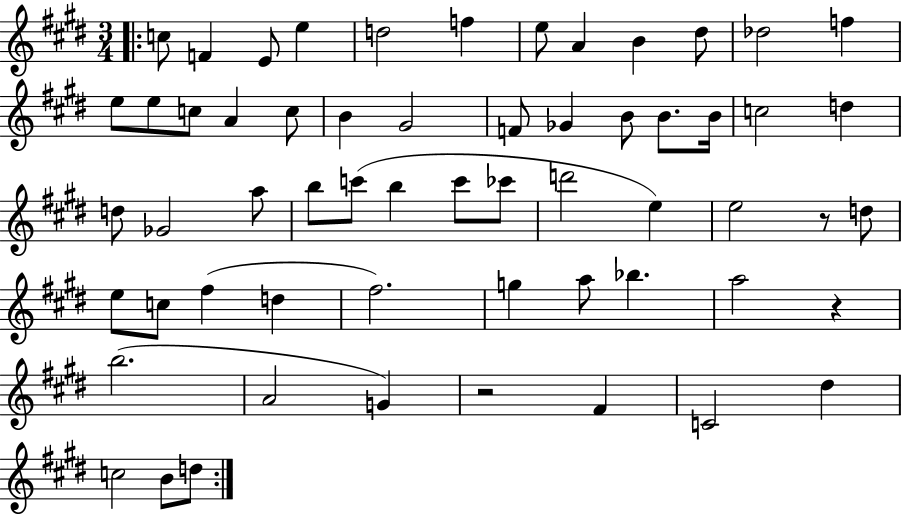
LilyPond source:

{
  \clef treble
  \numericTimeSignature
  \time 3/4
  \key e \major
  \repeat volta 2 { \bar ".|:" c''8 f'4 e'8 e''4 | d''2 f''4 | e''8 a'4 b'4 dis''8 | des''2 f''4 | \break e''8 e''8 c''8 a'4 c''8 | b'4 gis'2 | f'8 ges'4 b'8 b'8. b'16 | c''2 d''4 | \break d''8 ges'2 a''8 | b''8 c'''8( b''4 c'''8 ces'''8 | d'''2 e''4) | e''2 r8 d''8 | \break e''8 c''8 fis''4( d''4 | fis''2.) | g''4 a''8 bes''4. | a''2 r4 | \break b''2.( | a'2 g'4) | r2 fis'4 | c'2 dis''4 | \break c''2 b'8 d''8 | }
}